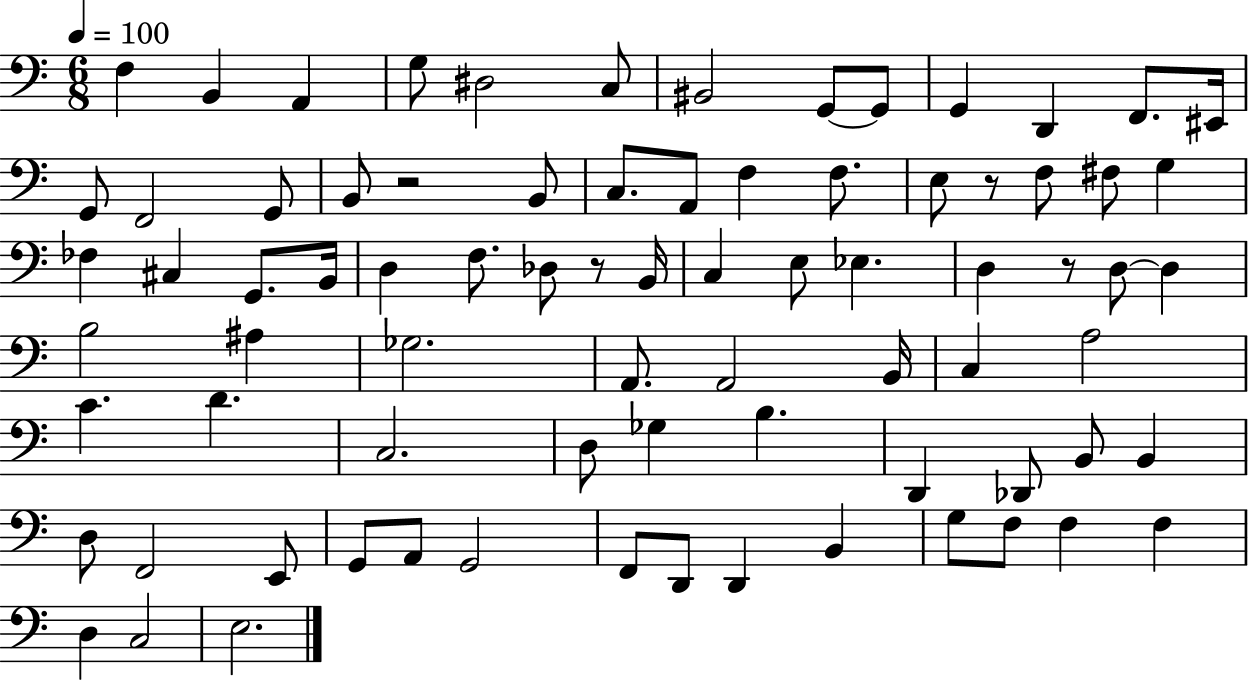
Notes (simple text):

F3/q B2/q A2/q G3/e D#3/h C3/e B#2/h G2/e G2/e G2/q D2/q F2/e. E#2/s G2/e F2/h G2/e B2/e R/h B2/e C3/e. A2/e F3/q F3/e. E3/e R/e F3/e F#3/e G3/q Fb3/q C#3/q G2/e. B2/s D3/q F3/e. Db3/e R/e B2/s C3/q E3/e Eb3/q. D3/q R/e D3/e D3/q B3/h A#3/q Gb3/h. A2/e. A2/h B2/s C3/q A3/h C4/q. D4/q. C3/h. D3/e Gb3/q B3/q. D2/q Db2/e B2/e B2/q D3/e F2/h E2/e G2/e A2/e G2/h F2/e D2/e D2/q B2/q G3/e F3/e F3/q F3/q D3/q C3/h E3/h.